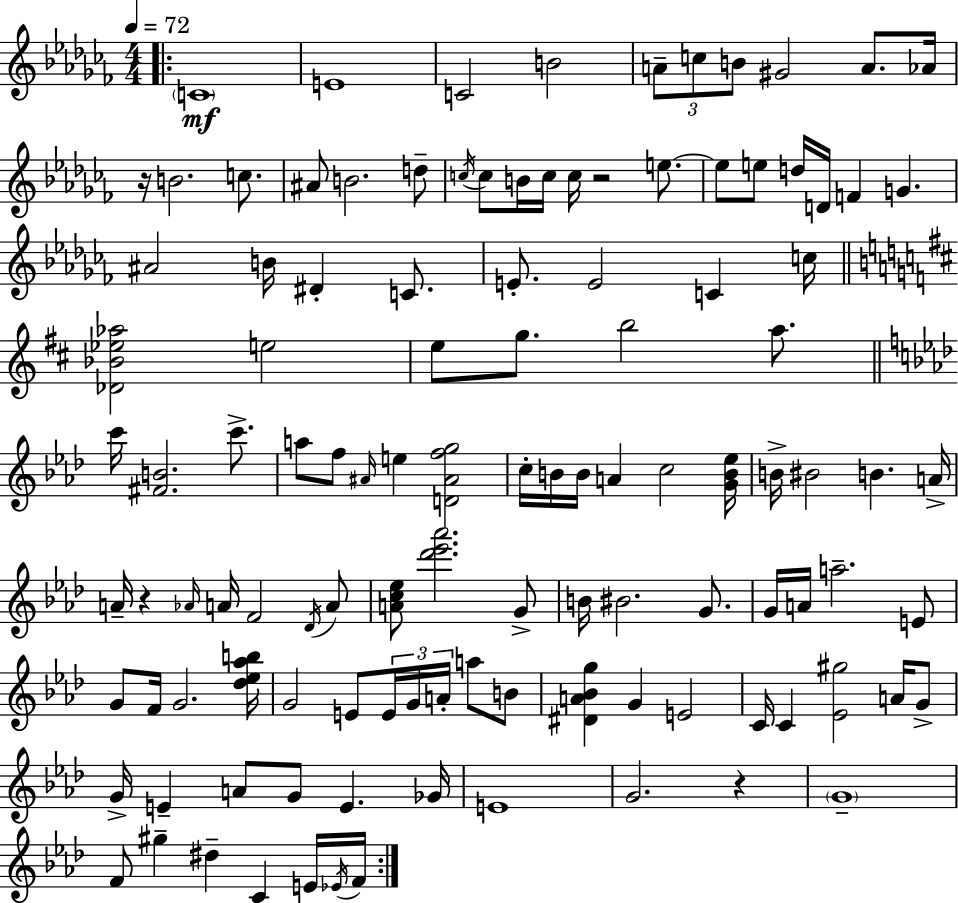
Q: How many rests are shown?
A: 4